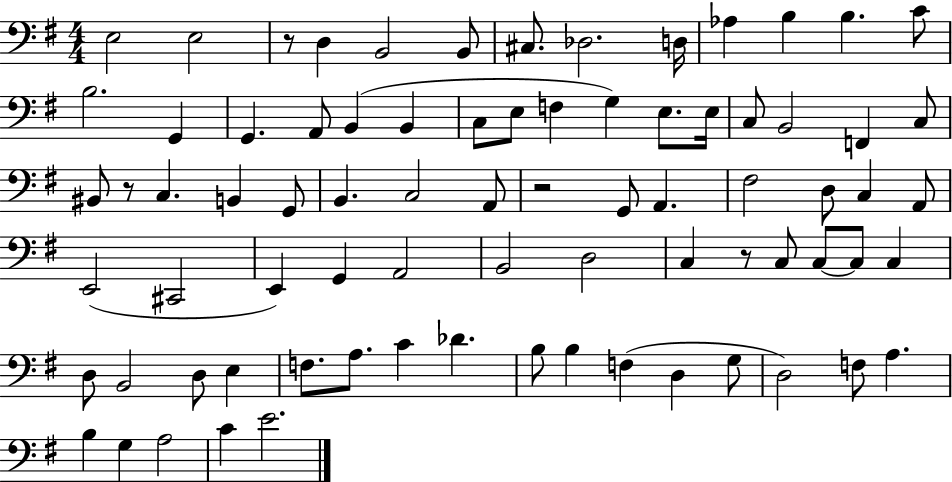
{
  \clef bass
  \numericTimeSignature
  \time 4/4
  \key g \major
  e2 e2 | r8 d4 b,2 b,8 | cis8. des2. d16 | aes4 b4 b4. c'8 | \break b2. g,4 | g,4. a,8 b,4( b,4 | c8 e8 f4 g4) e8. e16 | c8 b,2 f,4 c8 | \break bis,8 r8 c4. b,4 g,8 | b,4. c2 a,8 | r2 g,8 a,4. | fis2 d8 c4 a,8 | \break e,2( cis,2 | e,4) g,4 a,2 | b,2 d2 | c4 r8 c8 c8~ c8 c4 | \break d8 b,2 d8 e4 | f8. a8. c'4 des'4. | b8 b4 f4( d4 g8 | d2) f8 a4. | \break b4 g4 a2 | c'4 e'2. | \bar "|."
}